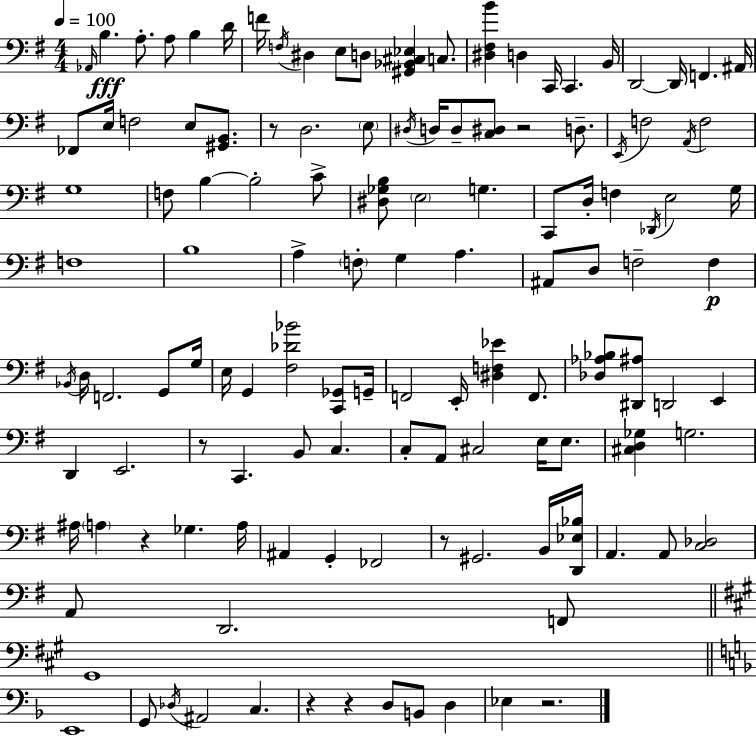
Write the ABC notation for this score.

X:1
T:
M:4/4
L:1/8
Q:1/4=100
K:G clef=bass
{_A,,/2} !fff!B,3 .=A,3/2 =A, B,2 D/2 | =F/2 {/=F,/2} ^D,2 E, =D, [^G,,_B,,^C,_E,]2 =C,3/2 | [^D,F,B]2 =D,2 C,,/2 C,,3 B,,/2 | D,,4- D,,/2 =F,,3 ^A,,/2 |
_F,, E,/2 =F,4 E, [^G,,B,,]3/2 | z D,6 E, | {/^D,/2} =D,/2 !tenuto!=D, [C,^D,] z4 !tenuto!=D,3/2 | {/E,,/2} =F,4 {/A,,/2} =F,4 |
G,8 | =F, B,2- .B,4 !accent!C | [^D,_G,B,] E,4 =G,3 | C,, .D,/2 =F,2 {/_D,,/2} E,4 G,/2 |
=F,8 | B,8 | !accent!A,2 .=F, G,2 A,3 | ^A,, D, !tenuto!=F,4 !p!=F,2 |
{/_B,,/2} D,/2 =F,,6 G,, G,/2 | E,/2 G,,2 [F,_D_B]4 [C,,_G,,] !tenuto!=G,,/2 | =F,,4 .E,,/2 [^D,=F,_E]2 =F,,3/2 | [_D,_A,_B,] [^D,,^A,] =D,,4 E,,2 |
D,,2 E,,6 | z C,,3 B,, C,3 | .C, A,, ^C,4 E,/2 E,3/2 | [^C,D,_G,]2 =G,6 |
^A,/2 =A,2 z2 _G,3 =A,/2 | ^A,,2 .G,,2 _F,,4 | z ^G,,6 B,,/2 [D,,_E,_B,]/2 | A,,3 A,, [C,_D,]4 |
A,, D,,6 =F,, ||
K:A clef=bass
G,,8 ||
K:F clef=bass
E,,8 | G,, {/_D,/2} ^A,,4 C,3 | z2 z2 D, =B,, D,2 | _E,2 z6 |]